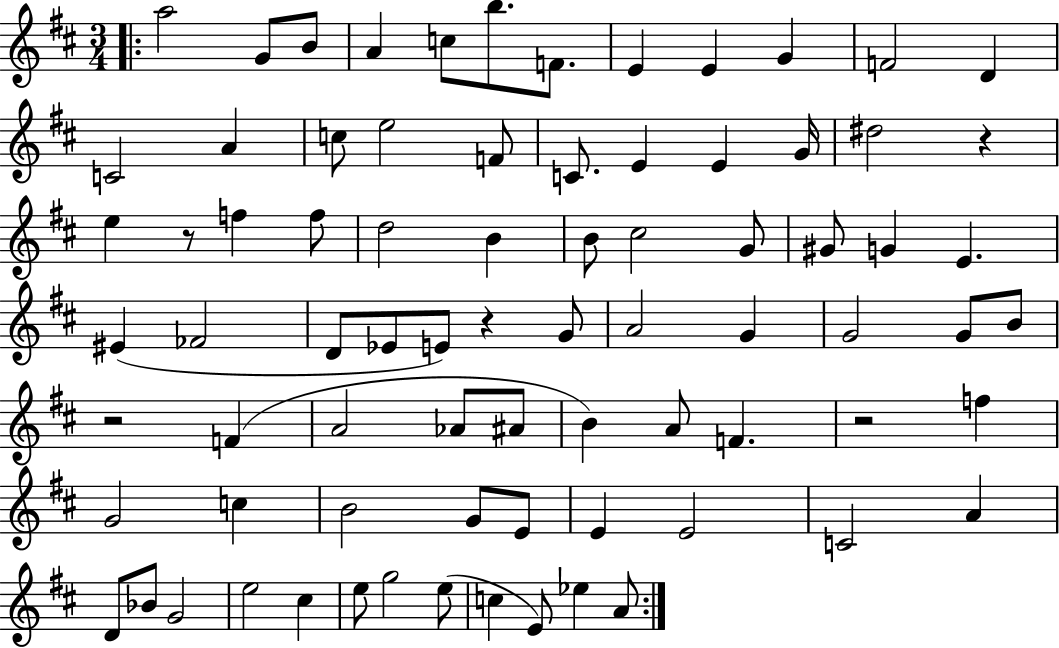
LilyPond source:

{
  \clef treble
  \numericTimeSignature
  \time 3/4
  \key d \major
  \repeat volta 2 { \bar ".|:" a''2 g'8 b'8 | a'4 c''8 b''8. f'8. | e'4 e'4 g'4 | f'2 d'4 | \break c'2 a'4 | c''8 e''2 f'8 | c'8. e'4 e'4 g'16 | dis''2 r4 | \break e''4 r8 f''4 f''8 | d''2 b'4 | b'8 cis''2 g'8 | gis'8 g'4 e'4. | \break eis'4( fes'2 | d'8 ees'8 e'8) r4 g'8 | a'2 g'4 | g'2 g'8 b'8 | \break r2 f'4( | a'2 aes'8 ais'8 | b'4) a'8 f'4. | r2 f''4 | \break g'2 c''4 | b'2 g'8 e'8 | e'4 e'2 | c'2 a'4 | \break d'8 bes'8 g'2 | e''2 cis''4 | e''8 g''2 e''8( | c''4 e'8) ees''4 a'8 | \break }
}